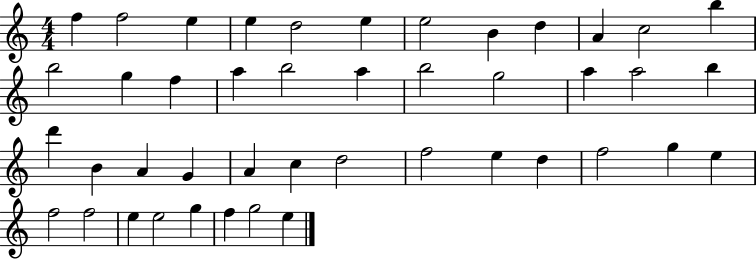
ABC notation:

X:1
T:
M:4/4
L:1/8
K:C
f2 f4 e2 | e2 d4 e2 | e4 B2 d2 | A2 c4 b2 |
b4 g2 f2 | a2 b4 a2 | b4 g4 | a2 a4 b2 |
d'2 B2 A2 G2 | A2 c2 d4 | f4 e2 d2 | f4 g2 e2 |
f4 f4 | e2 e4 g2 | f2 g4 e2 |]